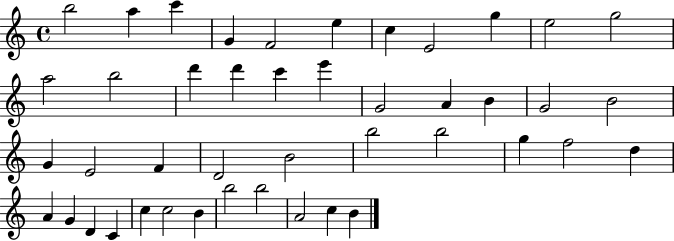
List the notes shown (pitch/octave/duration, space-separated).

B5/h A5/q C6/q G4/q F4/h E5/q C5/q E4/h G5/q E5/h G5/h A5/h B5/h D6/q D6/q C6/q E6/q G4/h A4/q B4/q G4/h B4/h G4/q E4/h F4/q D4/h B4/h B5/h B5/h G5/q F5/h D5/q A4/q G4/q D4/q C4/q C5/q C5/h B4/q B5/h B5/h A4/h C5/q B4/q